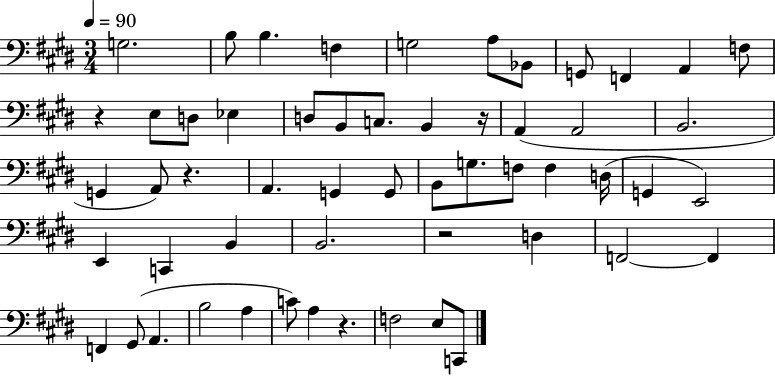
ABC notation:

X:1
T:
M:3/4
L:1/8
Q:1/4=90
K:E clef=bass
=G,6 | B, B,3 =F,2 | =G,4 A, _B,, | =G,, =F,,2 A,,2 =F, |
z2 E, =D, _E,2 | =D, B,, =C,3/2 B,,2 z/2 | (A,,2 A,,4 | B,,6 |
=G,,2 A,,) z3 | A,,3 =G,,2 =G,, | B,, =G,3/2 =F, =F,2 (=D,/2 | =G,,2 E,,4) |
E,,2 =C,,2 B,,2 | B,,6 | z4 =D,2 | =F,,4- =F,,2 |
=F,,2 (G,, A,,3 | B,4 A,2 | =C) A,2 z3 | =F,4 E, =C,, |]